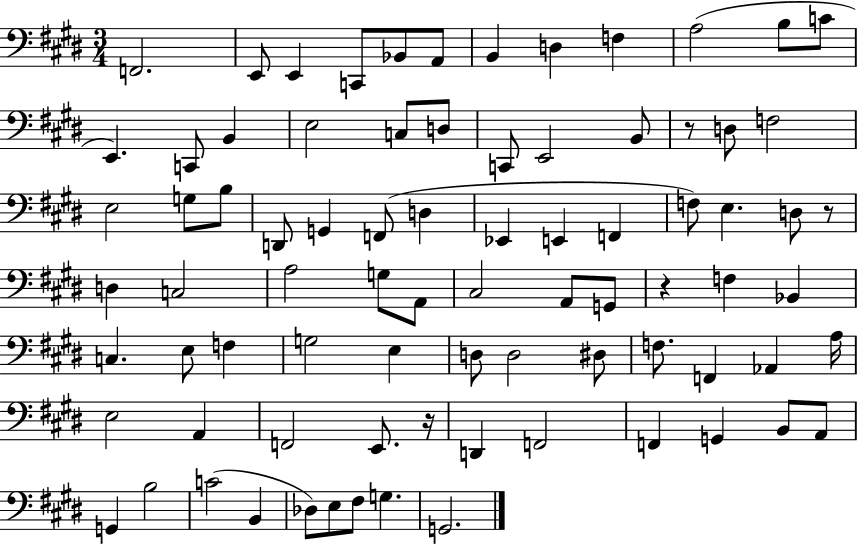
{
  \clef bass
  \numericTimeSignature
  \time 3/4
  \key e \major
  f,2. | e,8 e,4 c,8 bes,8 a,8 | b,4 d4 f4 | a2( b8 c'8 | \break e,4.) c,8 b,4 | e2 c8 d8 | c,8 e,2 b,8 | r8 d8 f2 | \break e2 g8 b8 | d,8 g,4 f,8( d4 | ees,4 e,4 f,4 | f8) e4. d8 r8 | \break d4 c2 | a2 g8 a,8 | cis2 a,8 g,8 | r4 f4 bes,4 | \break c4. e8 f4 | g2 e4 | d8 d2 dis8 | f8. f,4 aes,4 a16 | \break e2 a,4 | f,2 e,8. r16 | d,4 f,2 | f,4 g,4 b,8 a,8 | \break g,4 b2 | c'2( b,4 | des8) e8 fis8 g4. | g,2. | \break \bar "|."
}